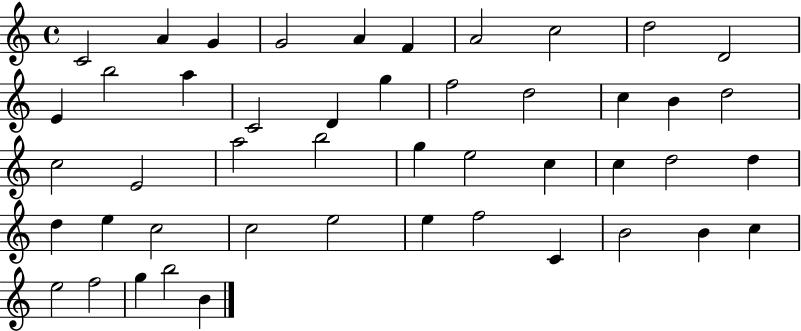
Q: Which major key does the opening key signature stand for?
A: C major